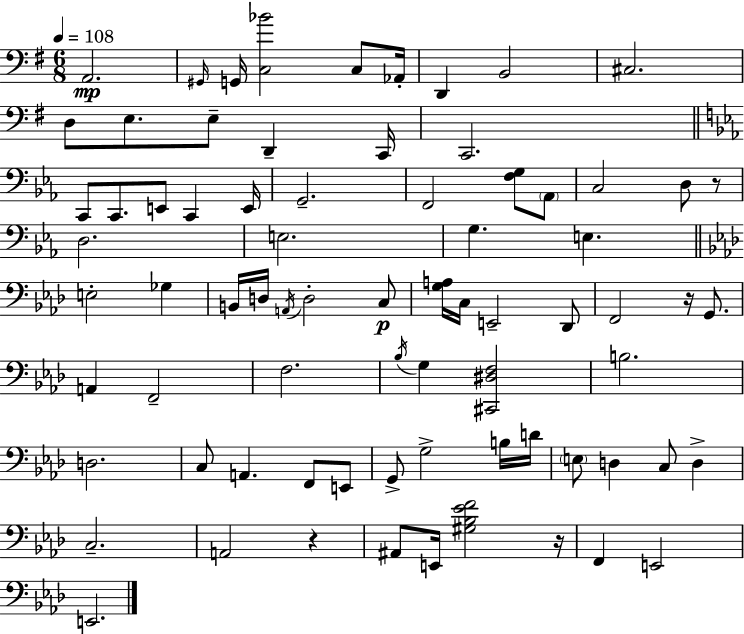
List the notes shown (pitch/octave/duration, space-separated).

A2/h. {G#2/s} G2/s [C3,Bb4]/h C3/e Ab2/s D2/q B2/h C#3/h. D3/e E3/e. E3/e D2/q C2/s C2/h. C2/e C2/e. E2/e C2/q E2/s G2/h. F2/h [F3,G3]/e Ab2/e C3/h D3/e R/e D3/h. E3/h. G3/q. E3/q. E3/h Gb3/q B2/s D3/s {A2/s} D3/h C3/e [G3,A3]/s C3/s E2/h Db2/e F2/h R/s G2/e. A2/q F2/h F3/h. {Bb3/s} G3/q [C#2,D#3,F3]/h B3/h. D3/h. C3/e A2/q. F2/e E2/e G2/e G3/h B3/s D4/s E3/e D3/q C3/e D3/q C3/h. A2/h R/q A#2/e E2/s [G#3,Bb3,Eb4,F4]/h R/s F2/q E2/h E2/h.